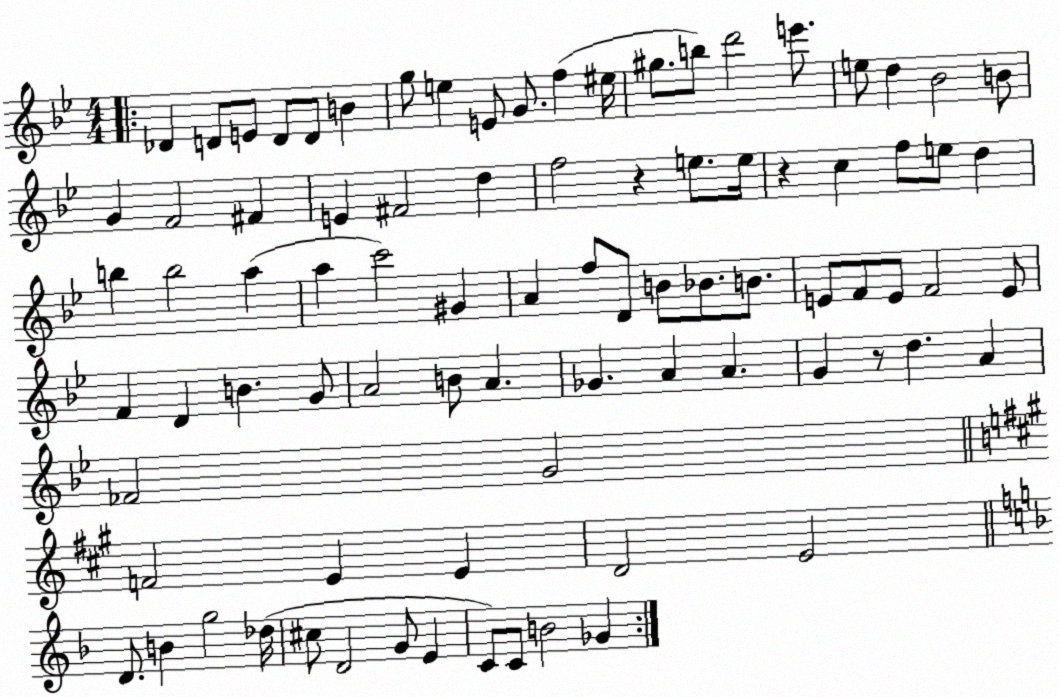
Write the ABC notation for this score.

X:1
T:
M:4/4
L:1/8
K:Bb
|: _D2 =D =E =D =D =B2 | g =e2 =E G3/2 (f2 ^e/2 | ^g3/2 =b) d'4 =e'3/2 | =e d2 B4 =B |
G2 F4 ^F2 | =E2 ^F4 d2 | f4 z2 =e3/2 =e/2 | z2 c2 f =e d2 |
=b2 =b4 (a2 | a2 c'4) ^G2 | A2 f D =B _B3/2 =B3/2 | =E F =E F4 =E |
F2 D2 =B3 G | A4 =B A3 | _G3 A2 A3 | G2 z d3 A2 |
_F4 G4 ||
K:A
=F4 E2 E2 | D4 E4 ||
K:Dm
D3/2 =B2 g4 (_d/2 | ^c D4 G E2 | C) C =B4 _G2 :|